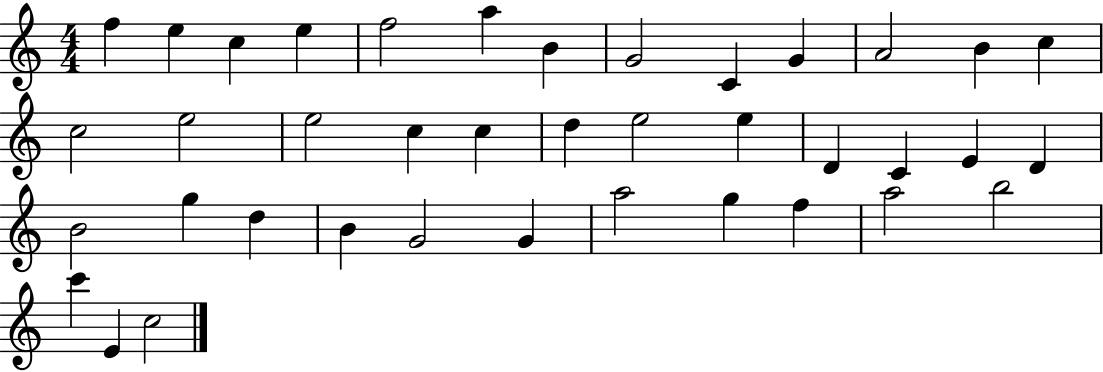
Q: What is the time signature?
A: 4/4